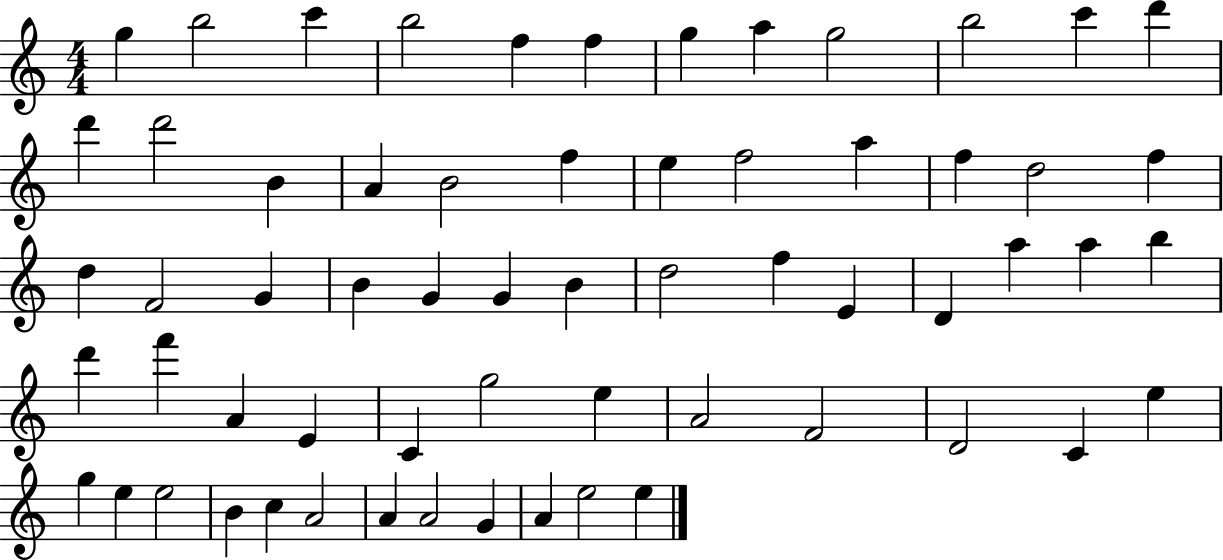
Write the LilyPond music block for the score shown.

{
  \clef treble
  \numericTimeSignature
  \time 4/4
  \key c \major
  g''4 b''2 c'''4 | b''2 f''4 f''4 | g''4 a''4 g''2 | b''2 c'''4 d'''4 | \break d'''4 d'''2 b'4 | a'4 b'2 f''4 | e''4 f''2 a''4 | f''4 d''2 f''4 | \break d''4 f'2 g'4 | b'4 g'4 g'4 b'4 | d''2 f''4 e'4 | d'4 a''4 a''4 b''4 | \break d'''4 f'''4 a'4 e'4 | c'4 g''2 e''4 | a'2 f'2 | d'2 c'4 e''4 | \break g''4 e''4 e''2 | b'4 c''4 a'2 | a'4 a'2 g'4 | a'4 e''2 e''4 | \break \bar "|."
}